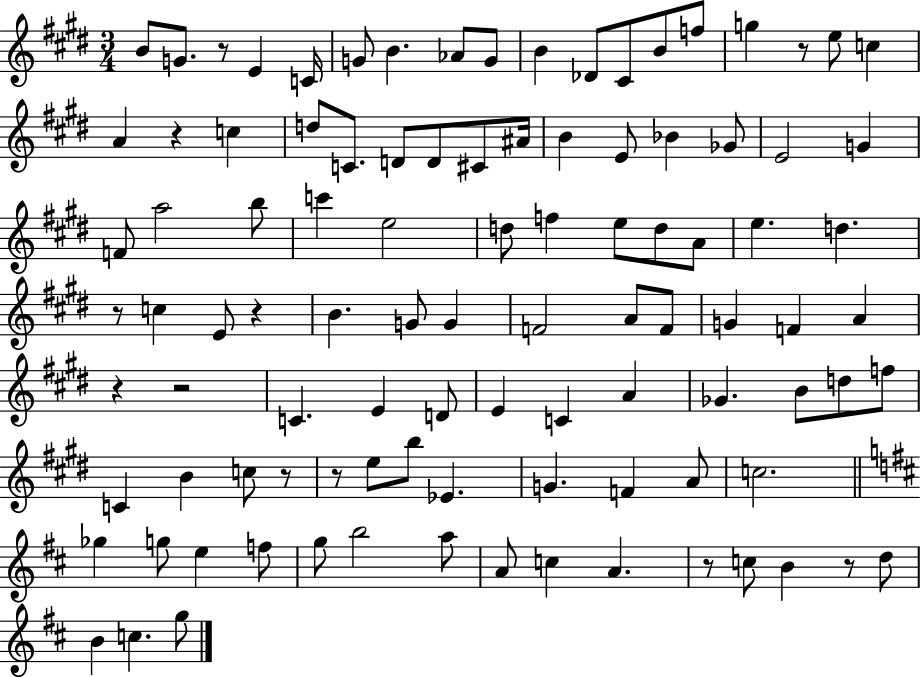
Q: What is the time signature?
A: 3/4